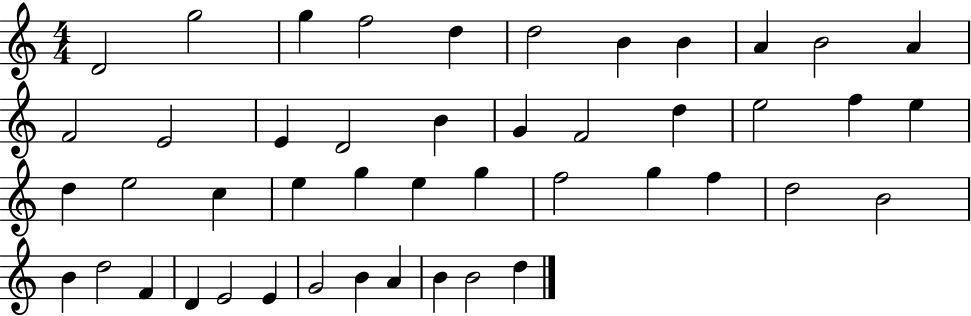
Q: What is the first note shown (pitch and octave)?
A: D4